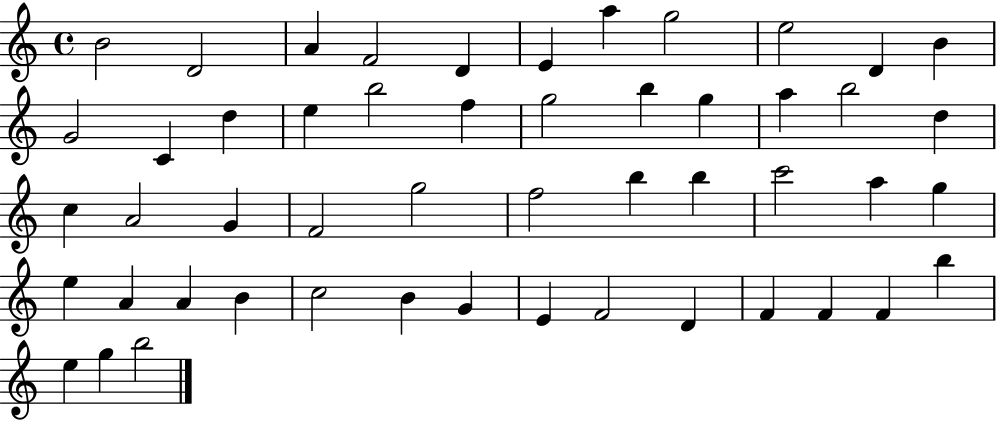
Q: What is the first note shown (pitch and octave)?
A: B4